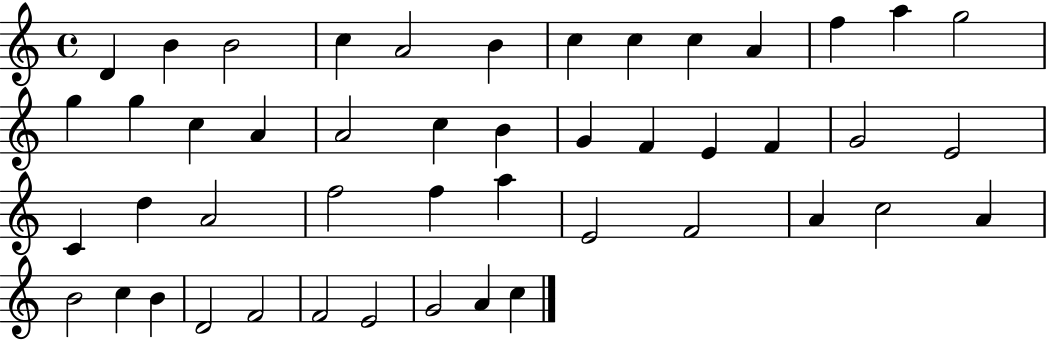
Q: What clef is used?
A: treble